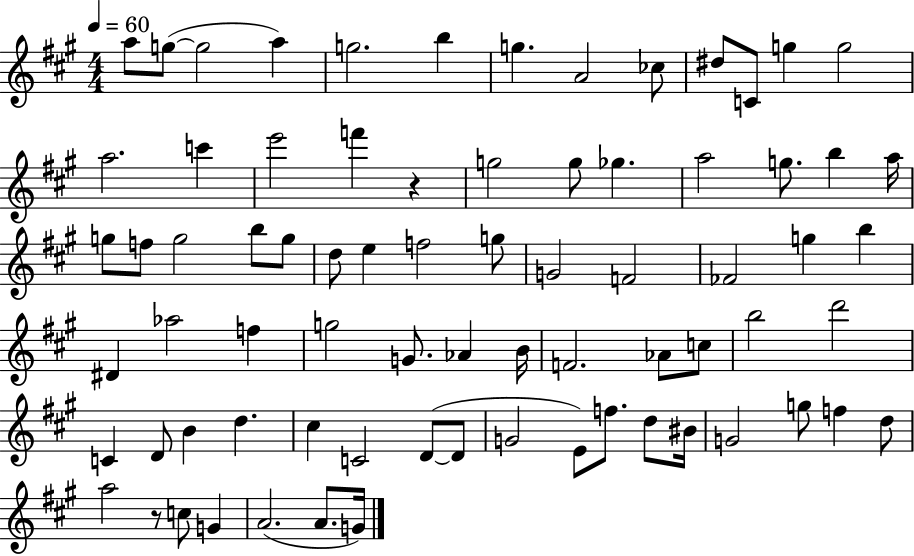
{
  \clef treble
  \numericTimeSignature
  \time 4/4
  \key a \major
  \tempo 4 = 60
  a''8 g''8~( g''2 a''4) | g''2. b''4 | g''4. a'2 ces''8 | dis''8 c'8 g''4 g''2 | \break a''2. c'''4 | e'''2 f'''4 r4 | g''2 g''8 ges''4. | a''2 g''8. b''4 a''16 | \break g''8 f''8 g''2 b''8 g''8 | d''8 e''4 f''2 g''8 | g'2 f'2 | fes'2 g''4 b''4 | \break dis'4 aes''2 f''4 | g''2 g'8. aes'4 b'16 | f'2. aes'8 c''8 | b''2 d'''2 | \break c'4 d'8 b'4 d''4. | cis''4 c'2 d'8~( d'8 | g'2 e'8) f''8. d''8 bis'16 | g'2 g''8 f''4 d''8 | \break a''2 r8 c''8 g'4 | a'2.( a'8. g'16) | \bar "|."
}